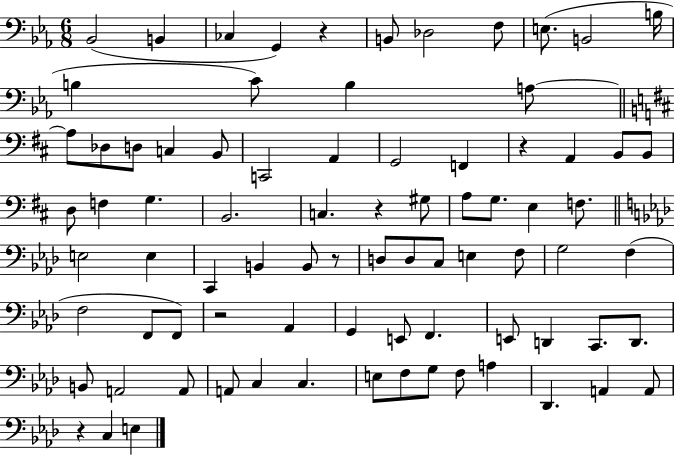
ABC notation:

X:1
T:
M:6/8
L:1/8
K:Eb clef=bass
(B,,4 =B,,2 | _C,2 G,,2) z2 | =B,, _D,4 F, | (=E,3/2 =B,,4 =B,/2 |
=B,2 C) =B,2 =A,- ||
K:D clef=bass
A, _D, =D, =C,2 B,, | =C,,4 A,,2 | G,,4 =F,,2 | z2 A,,2 B,, B,, |
D, =F,2 G,3 | B,,6 | =C,3 z2 ^G, | A, G,3/2 E,2 =F,3/2 ||
K:Fm clef=bass
=E,4 =E,2 | C,,2 =B,,2 =B,, z | =D, =D, C, =E,2 F, | G,4 (F,2 |
F,4 F,, F,,) | z4 A,,2 | G,,2 =E,, F,,3 | =E,, =D,,2 C,,3/2 =D,,3/2 |
=B,, =A,,4 =A,, | =A,, C,2 C,3 | =E, F, G, F, =A,2 | D,,3 =A,,2 =A,, |
z2 C,2 =E,2 |]